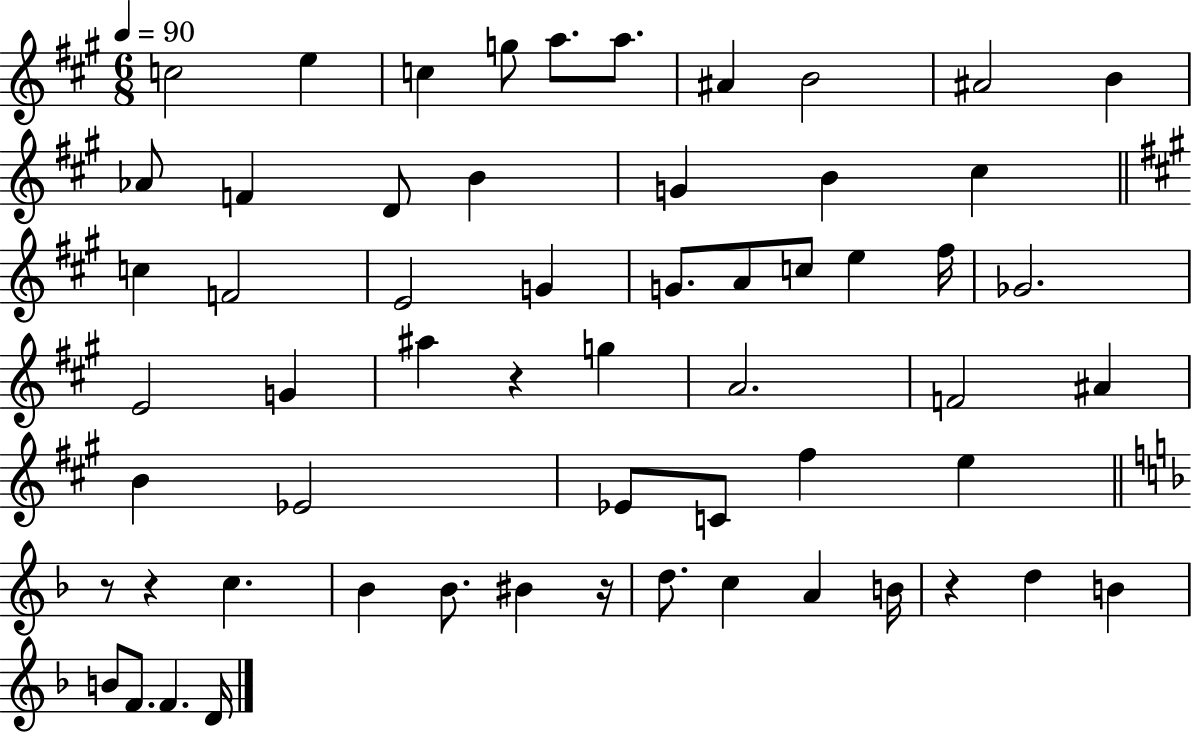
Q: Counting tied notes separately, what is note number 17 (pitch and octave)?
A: C#5